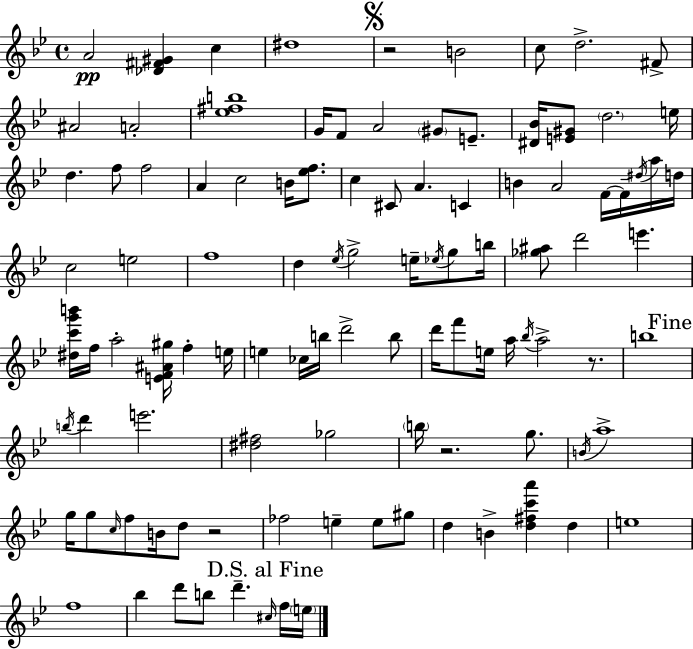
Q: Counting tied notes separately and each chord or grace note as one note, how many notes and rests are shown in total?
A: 105